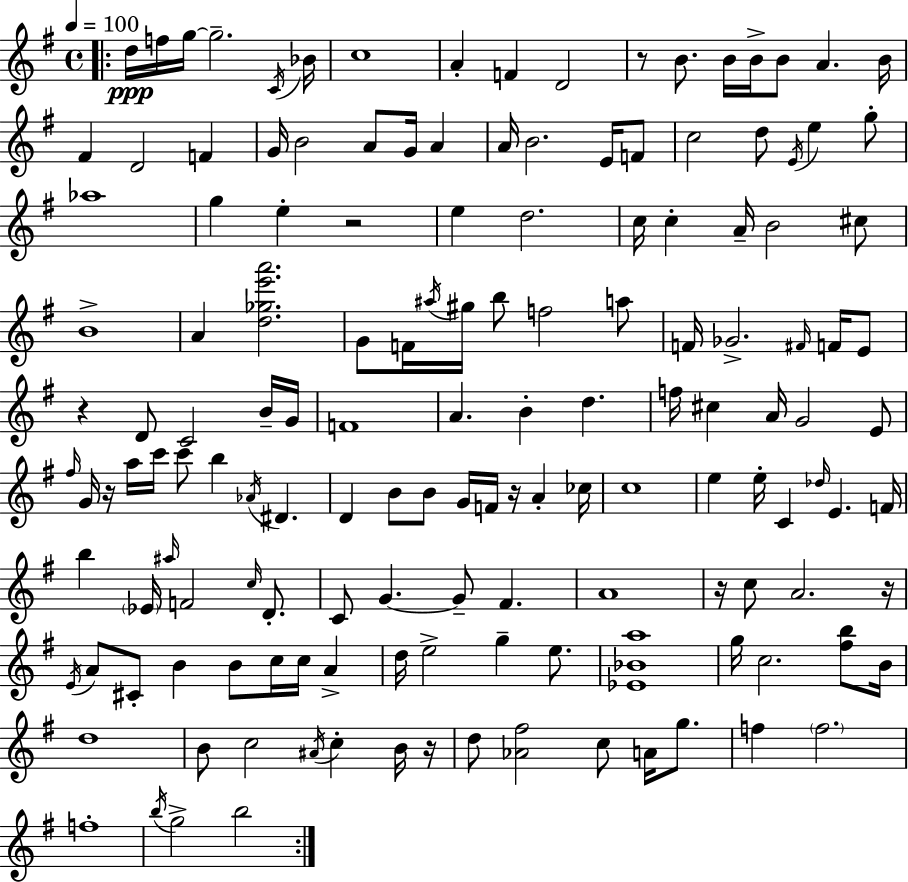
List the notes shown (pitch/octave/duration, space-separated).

D5/s F5/s G5/s G5/h. {C4/s} Bb4/s C5/w A4/q F4/q D4/h R/e B4/e. B4/s B4/s B4/e A4/q. B4/s F#4/q D4/h F4/q G4/s B4/h A4/e G4/s A4/q A4/s B4/h. E4/s F4/e C5/h D5/e {E4/s} E5/q G5/e Ab5/w G5/q E5/q R/h E5/q D5/h. C5/s C5/q A4/s B4/h C#5/e B4/w A4/q [D5,Gb5,E6,A6]/h. G4/e F4/s {A#5/s} G#5/s B5/e F5/h A5/e F4/s Gb4/h. {F#4/s} F4/s E4/e R/q D4/e C4/h B4/s G4/s F4/w A4/q. B4/q D5/q. F5/s C#5/q A4/s G4/h E4/e {F#5/s} G4/s R/s A5/s C6/s C6/e B5/q {Ab4/s} D#4/q. D4/q B4/e B4/e G4/s F4/s R/s A4/q Cb5/s C5/w E5/q E5/s C4/q {Db5/s} E4/q. F4/s B5/q Eb4/s {A#5/s} F4/h {C5/s} D4/e. C4/e G4/q. G4/e F#4/q. A4/w R/s C5/e A4/h. R/s {E4/s} A4/e C#4/e B4/q B4/e C5/s C5/s A4/q D5/s E5/h G5/q E5/e. [Eb4,Bb4,A5]/w G5/s C5/h. [F#5,B5]/e B4/s D5/w B4/e C5/h {A#4/s} C5/q B4/s R/s D5/e [Ab4,F#5]/h C5/e A4/s G5/e. F5/q F5/h. F5/w {B5/s} G5/h B5/h